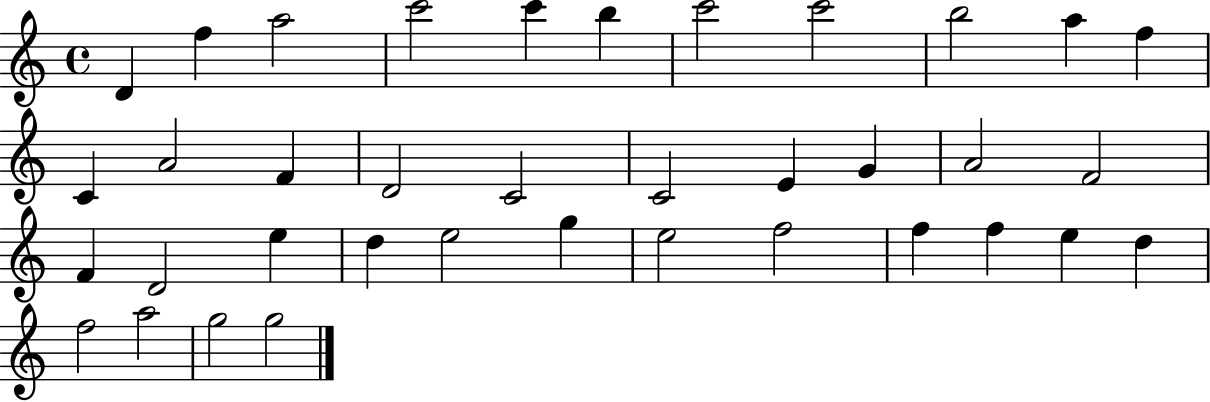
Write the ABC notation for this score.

X:1
T:
M:C
L:1/8
K:C
D2 f2 a4 | c'4 c'2 b2 | c'4 c'4 | b4 a2 f2 |
C2 A4 F2 | D4 C4 | C4 E2 G2 | A4 F4 |
F2 D4 e2 | d2 e4 g2 | e4 f4 | f2 f2 e2 d2 |
f4 a4 | g4 g4 |]